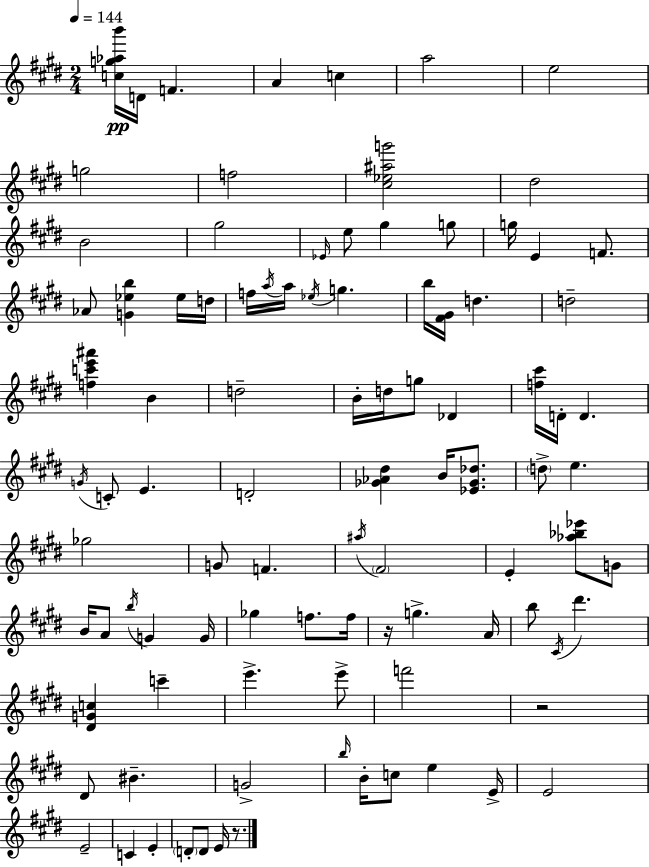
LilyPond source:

{
  \clef treble
  \numericTimeSignature
  \time 2/4
  \key e \major
  \tempo 4 = 144
  <c'' g'' aes'' b'''>16\pp d'16 f'4. | a'4 c''4 | a''2 | e''2 | \break g''2 | f''2 | <cis'' ees'' ais'' g'''>2 | dis''2 | \break b'2 | gis''2 | \grace { ees'16 } e''8 gis''4 g''8 | g''16 e'4 f'8. | \break aes'8 <g' ees'' b''>4 ees''16 d''16 | f''16 \acciaccatura { a''16 } a''16 \acciaccatura { ees''16 } g''4. | b''16 <fis' gis'>16 d''4. | d''2-- | \break <f'' c''' e''' ais'''>4 b'4 | d''2-- | b'16-. d''16 g''8 des'4 | <f'' cis'''>16 d'16-. d'4. | \break \acciaccatura { g'16 } c'8-. e'4. | d'2-. | <ges' aes' dis''>4 b'16 <ees' ges' des''>8. | \parenthesize d''8-> e''4. | \break ges''2 | g'8 f'4. | \acciaccatura { ais''16 } \parenthesize fis'2 | e'4-. <aes'' bes'' ees'''>8 g'8 | \break b'16 a'8 \acciaccatura { b''16 } g'4 g'16 | ges''4 f''8. f''16 | r16 g''4.-> a'16 | b''8 \acciaccatura { cis'16 } dis'''4. | \break <dis' g' c''>4 c'''4-- | e'''4.-> e'''8-> | f'''2 | r2 | \break dis'8 bis'4.-- | g'2-> | \grace { b''16 } b'16-. c''8 e''4 e'16-> | e'2 | \break e'2-- | c'4 e'4-. | \parenthesize d'8-. d'8 e'16 r8. | \bar "|."
}